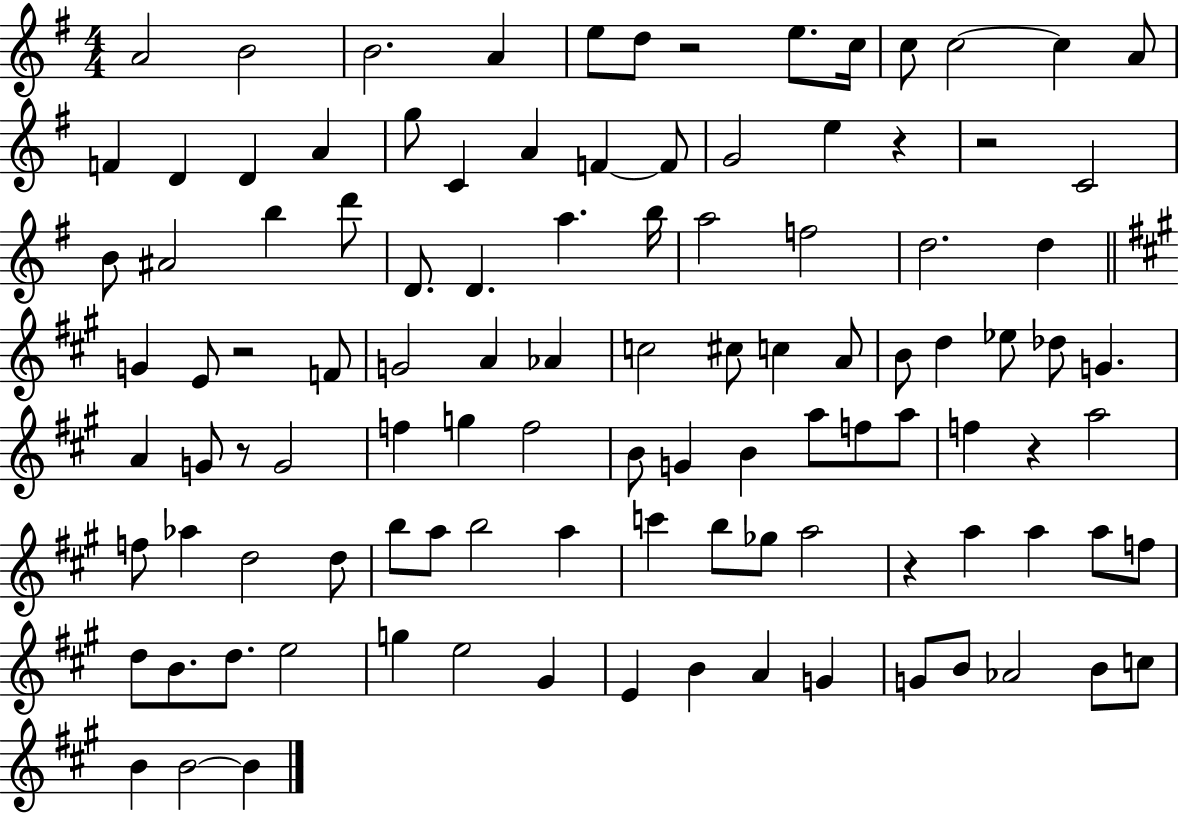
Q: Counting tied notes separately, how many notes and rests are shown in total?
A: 107